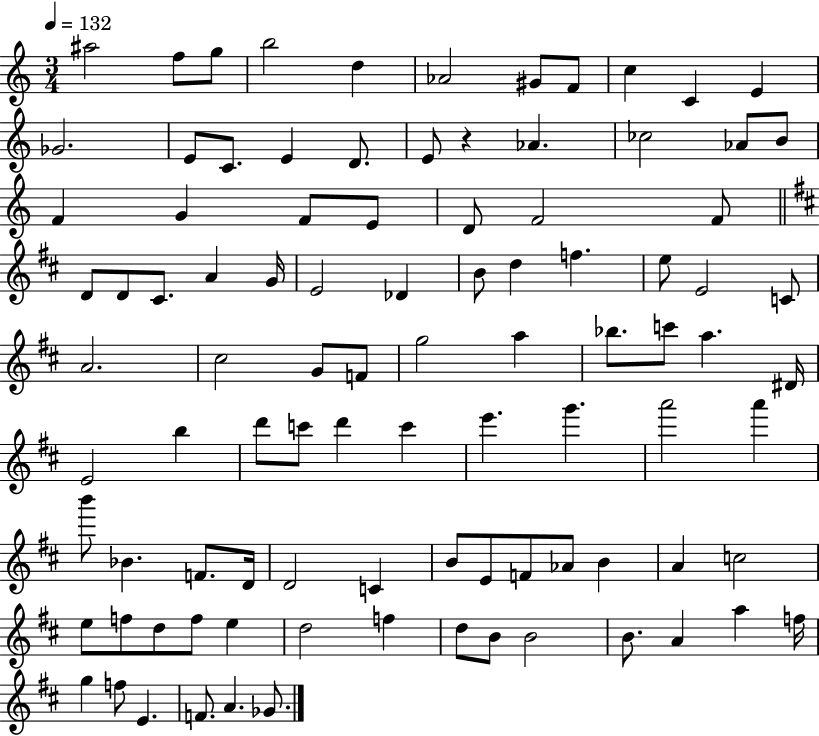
A#5/h F5/e G5/e B5/h D5/q Ab4/h G#4/e F4/e C5/q C4/q E4/q Gb4/h. E4/e C4/e. E4/q D4/e. E4/e R/q Ab4/q. Cb5/h Ab4/e B4/e F4/q G4/q F4/e E4/e D4/e F4/h F4/e D4/e D4/e C#4/e. A4/q G4/s E4/h Db4/q B4/e D5/q F5/q. E5/e E4/h C4/e A4/h. C#5/h G4/e F4/e G5/h A5/q Bb5/e. C6/e A5/q. D#4/s E4/h B5/q D6/e C6/e D6/q C6/q E6/q. G6/q. A6/h A6/q B6/e Bb4/q. F4/e. D4/s D4/h C4/q B4/e E4/e F4/e Ab4/e B4/q A4/q C5/h E5/e F5/e D5/e F5/e E5/q D5/h F5/q D5/e B4/e B4/h B4/e. A4/q A5/q F5/s G5/q F5/e E4/q. F4/e. A4/q. Gb4/e.